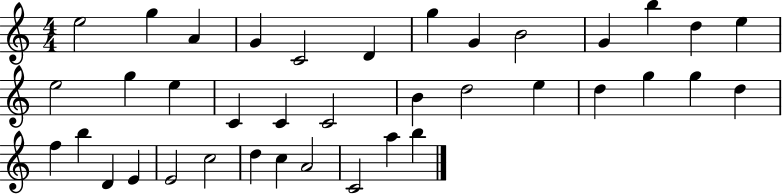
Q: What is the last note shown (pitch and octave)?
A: B5